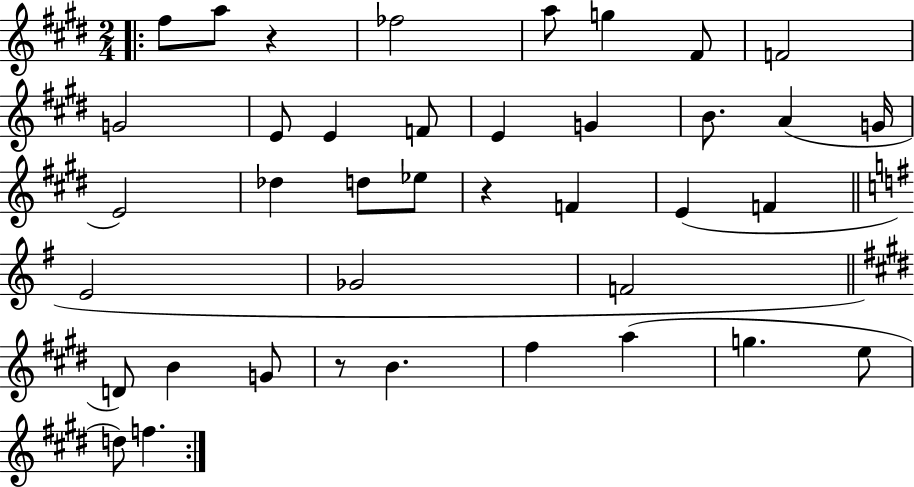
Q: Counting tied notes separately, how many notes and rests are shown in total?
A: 39